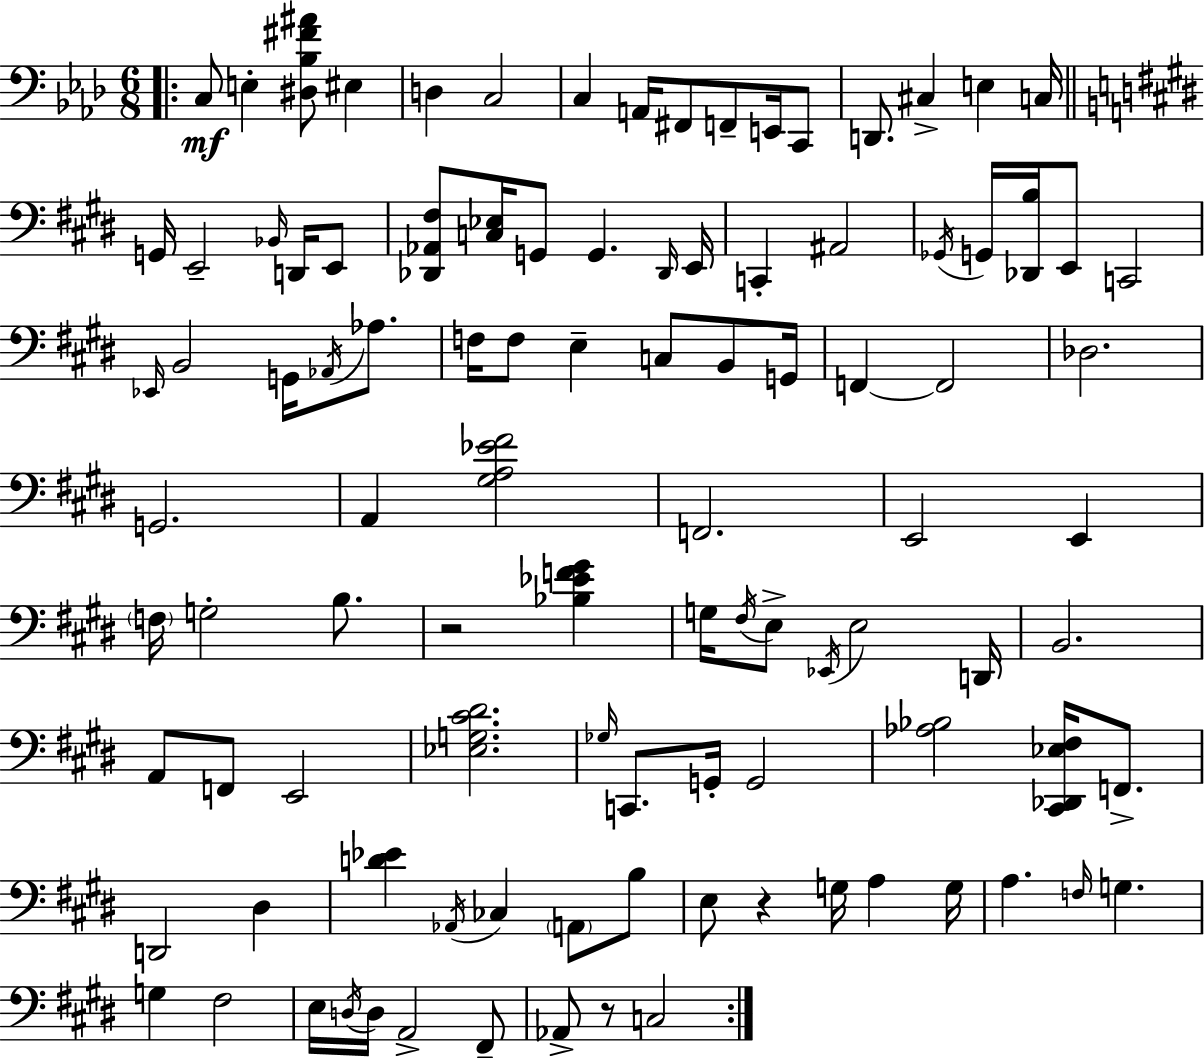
C3/e E3/q [D#3,Bb3,F#4,A#4]/e E#3/q D3/q C3/h C3/q A2/s F#2/e F2/e E2/s C2/e D2/e. C#3/q E3/q C3/s G2/s E2/h {Bb2/s} D2/s E2/e [Db2,Ab2,F#3]/e [C3,Eb3]/s G2/e G2/q. {Db2/s} E2/s C2/q A#2/h {Gb2/s} G2/s [Db2,B3]/s E2/e C2/h {Eb2/s} B2/h G2/s {Ab2/s} Ab3/e. F3/s F3/e E3/q C3/e B2/e G2/s F2/q F2/h Db3/h. G2/h. A2/q [G#3,A3,Eb4,F#4]/h F2/h. E2/h E2/q F3/s G3/h B3/e. R/h [Bb3,Eb4,F4,G#4]/q G3/s {F#3/s} E3/e {Eb2/s} E3/h D2/s B2/h. A2/e F2/e E2/h [Eb3,G3,C#4,D#4]/h. {Gb3/s} C2/e. G2/s G2/h [Ab3,Bb3]/h [C#2,Db2,Eb3,F#3]/s F2/e. D2/h D#3/q [D4,Eb4]/q {Ab2/s} Cb3/q A2/e B3/e E3/e R/q G3/s A3/q G3/s A3/q. {F3/s} G3/q. G3/q F#3/h E3/s {D3/s} D3/s A2/h F#2/e Ab2/e R/e C3/h